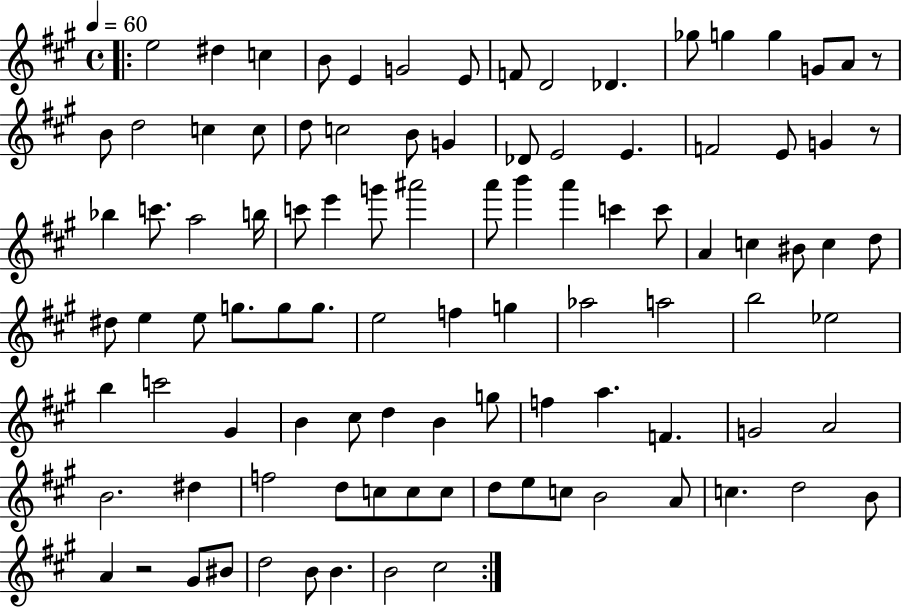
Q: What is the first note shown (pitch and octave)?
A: E5